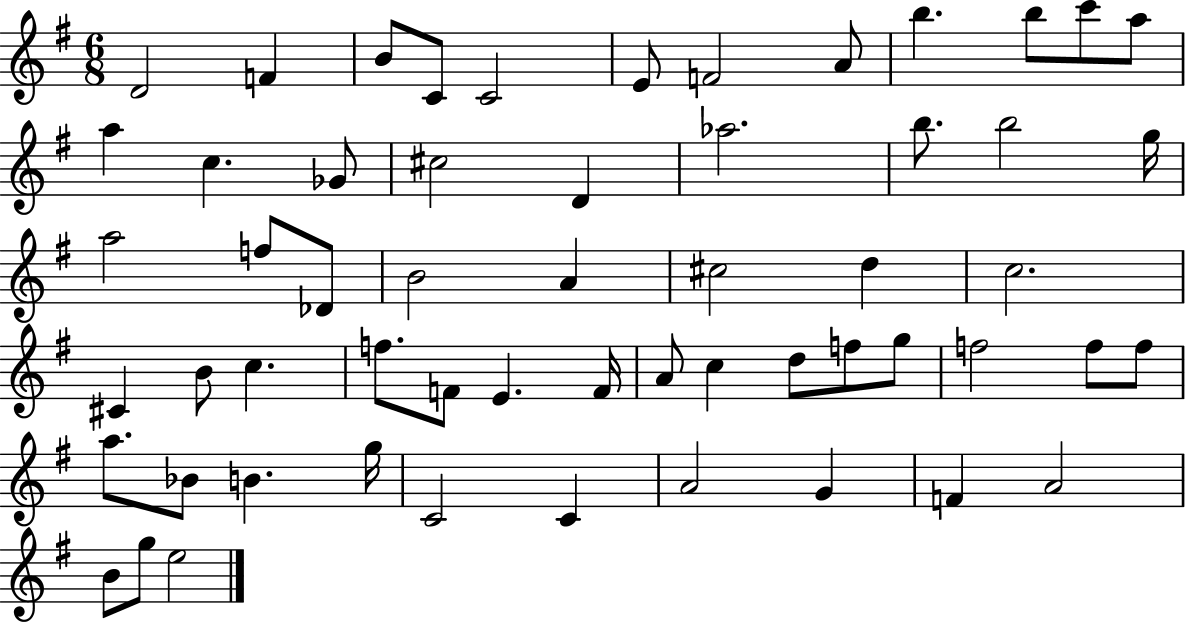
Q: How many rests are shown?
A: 0